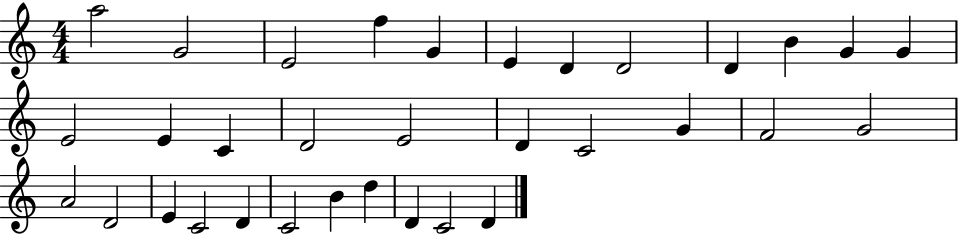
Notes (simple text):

A5/h G4/h E4/h F5/q G4/q E4/q D4/q D4/h D4/q B4/q G4/q G4/q E4/h E4/q C4/q D4/h E4/h D4/q C4/h G4/q F4/h G4/h A4/h D4/h E4/q C4/h D4/q C4/h B4/q D5/q D4/q C4/h D4/q